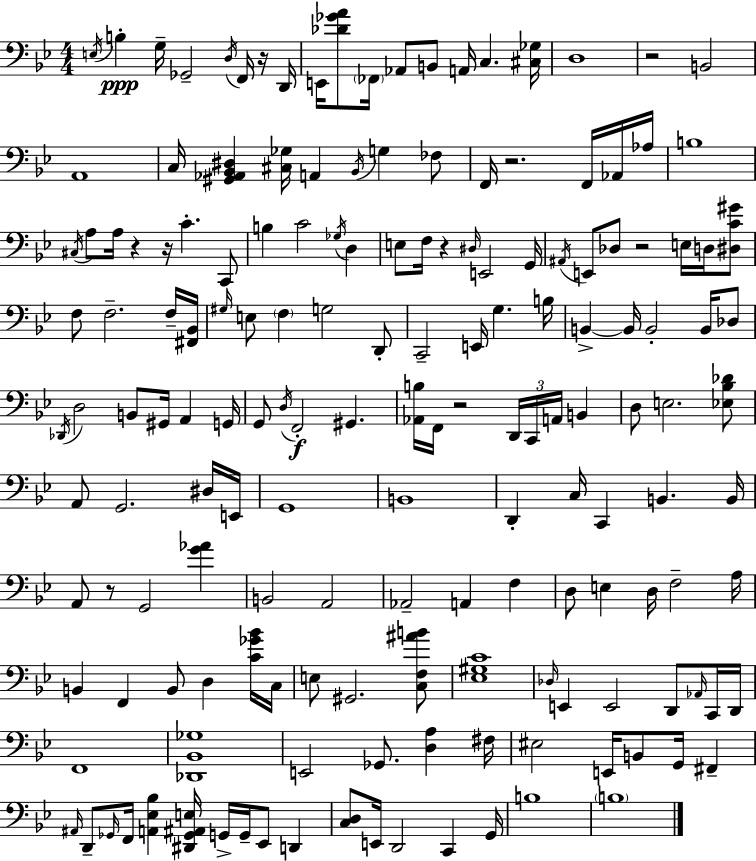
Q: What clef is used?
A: bass